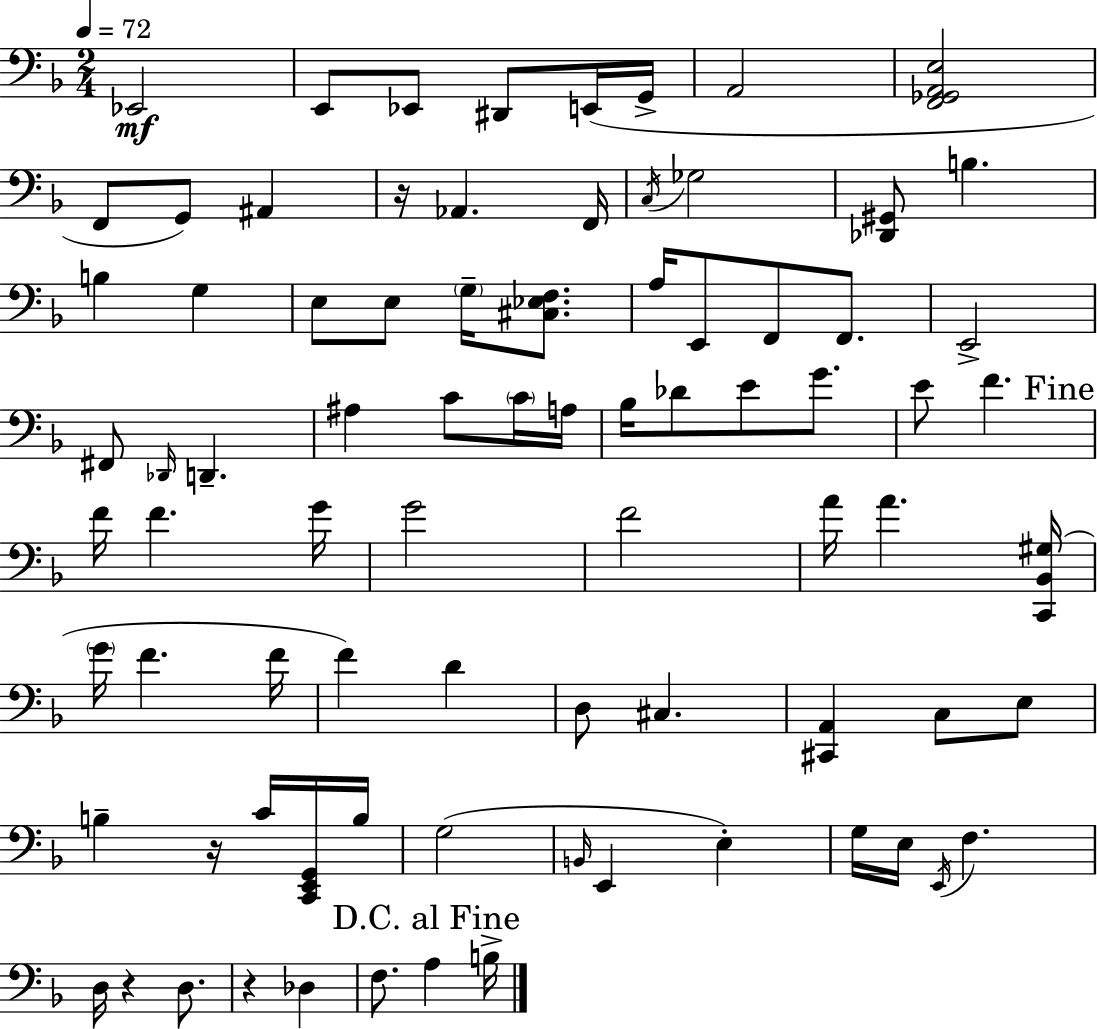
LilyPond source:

{
  \clef bass
  \numericTimeSignature
  \time 2/4
  \key d \minor
  \tempo 4 = 72
  ees,2\mf | e,8 ees,8 dis,8 e,16( g,16-> | a,2 | <f, ges, a, e>2 | \break f,8 g,8) ais,4 | r16 aes,4. f,16 | \acciaccatura { c16 } ges2 | <des, gis,>8 b4. | \break b4 g4 | e8 e8 \parenthesize g16-- <cis ees f>8. | a16 e,8 f,8 f,8. | e,2-> | \break fis,8 \grace { des,16 } d,4.-- | ais4 c'8 \parenthesize c'16 a16 | bes16 des'8 e'8 g'8. | e'8 f'4. | \break \once \override Score.RehearsalMark.break-visibility = #begin-of-line-invisible \once \override Score.RehearsalMark.self-alignment-X = #RIGHT \mark "Fine" f'16 f'4. g'16 | g'2 | f'2 | a'16 a'4. <c, bes, gis>16( | \break \parenthesize g'16 f'4. f'16 | f'4) d'4 | d8 cis4. | <cis, a,>4 c8 e8 | \break b4-- r16 c'16 <c, e, g,>16 b16 | g2( | \grace { b,16 } e,4 e4-.) | g16 e16 \acciaccatura { e,16 } f4. | \break d16 r4 d8. | r4 des4 | f8. a4 b16-> | \once \override Score.RehearsalMark.break-visibility = #begin-of-line-invisible \once \override Score.RehearsalMark.self-alignment-X = #RIGHT \mark "D.C. al Fine" \bar "|."
}